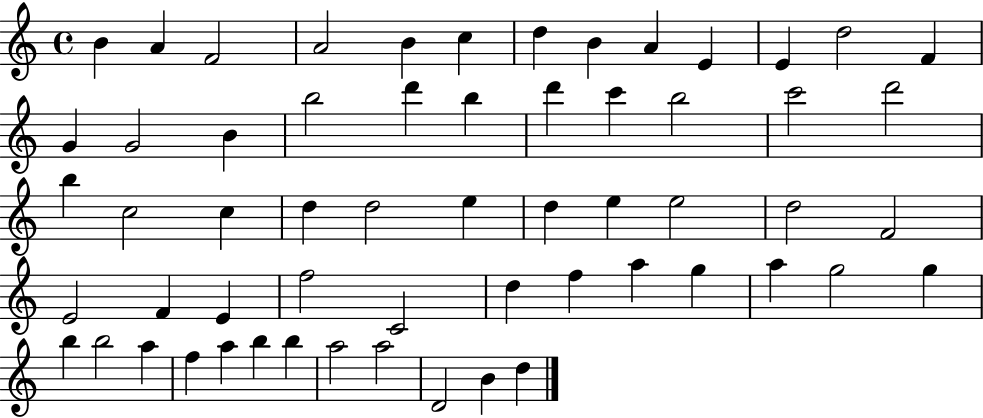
X:1
T:
M:C
L:1/8
K:C
B2 A2 F4 | A4 B2 c2 | d2 B2 A2 E2 | E2 d4 F2 |
G2 G4 B2 | b4 d'2 b2 | d'2 c'2 b4 | c'4 d'4 |
b2 c4 c2 | d2 d4 e2 | d2 e2 e4 | d4 F4 |
E4 F2 E2 | f4 C4 | d2 f2 a2 g2 | a2 g4 g2 |
b2 b4 a2 | f2 a2 b2 b2 | a4 a4 | D4 B2 d2 |]